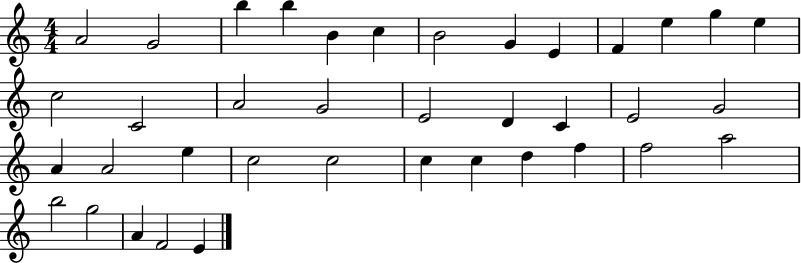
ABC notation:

X:1
T:
M:4/4
L:1/8
K:C
A4 G4 | b2 b2 B2 c2 | B4 G2 E2 | F2 e2 g2 e2 |
c4 C4 | A4 G4 | E4 D2 C2 | E4 G4 |
A2 A4 e2 | c4 c4 | c2 c2 d2 f2 | f4 a4 |
b4 g4 | A2 F4 E2 |]